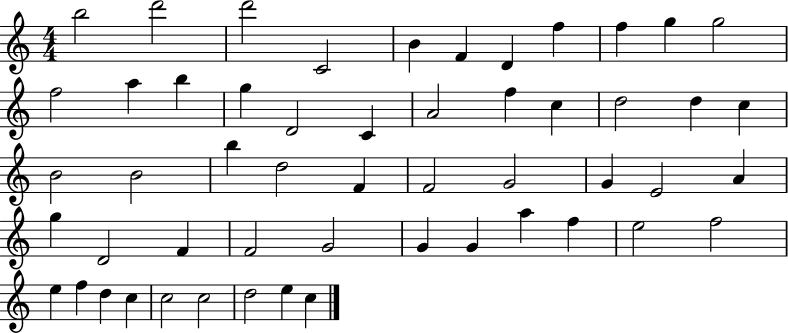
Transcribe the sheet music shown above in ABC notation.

X:1
T:
M:4/4
L:1/8
K:C
b4 d'4 | d'4 C4 | B2 F2 D2 f2 | f2 g2 g4 |
f4 a2 b2 | g2 D4 C2 | A4 f2 c2 | d4 d2 c2 |
B4 B4 | b2 d4 F2 | F4 G4 | G2 E4 A2 |
g2 D4 F2 | F4 G4 | G2 G2 a2 f2 | e4 f4 |
e2 f2 d2 c2 | c4 c4 | d4 e2 c2 |]